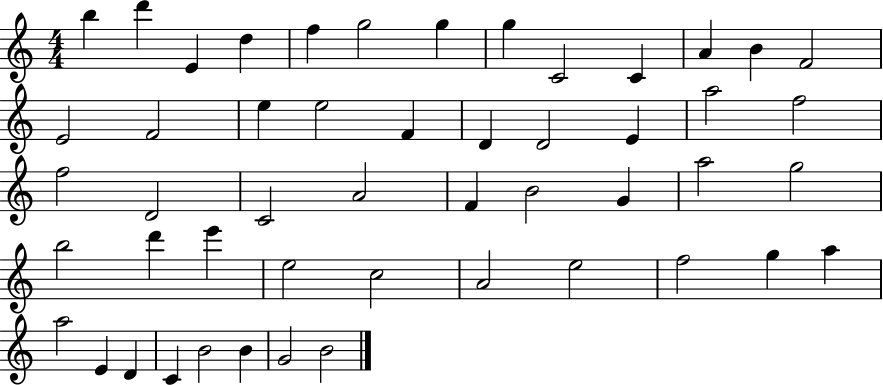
{
  \clef treble
  \numericTimeSignature
  \time 4/4
  \key c \major
  b''4 d'''4 e'4 d''4 | f''4 g''2 g''4 | g''4 c'2 c'4 | a'4 b'4 f'2 | \break e'2 f'2 | e''4 e''2 f'4 | d'4 d'2 e'4 | a''2 f''2 | \break f''2 d'2 | c'2 a'2 | f'4 b'2 g'4 | a''2 g''2 | \break b''2 d'''4 e'''4 | e''2 c''2 | a'2 e''2 | f''2 g''4 a''4 | \break a''2 e'4 d'4 | c'4 b'2 b'4 | g'2 b'2 | \bar "|."
}